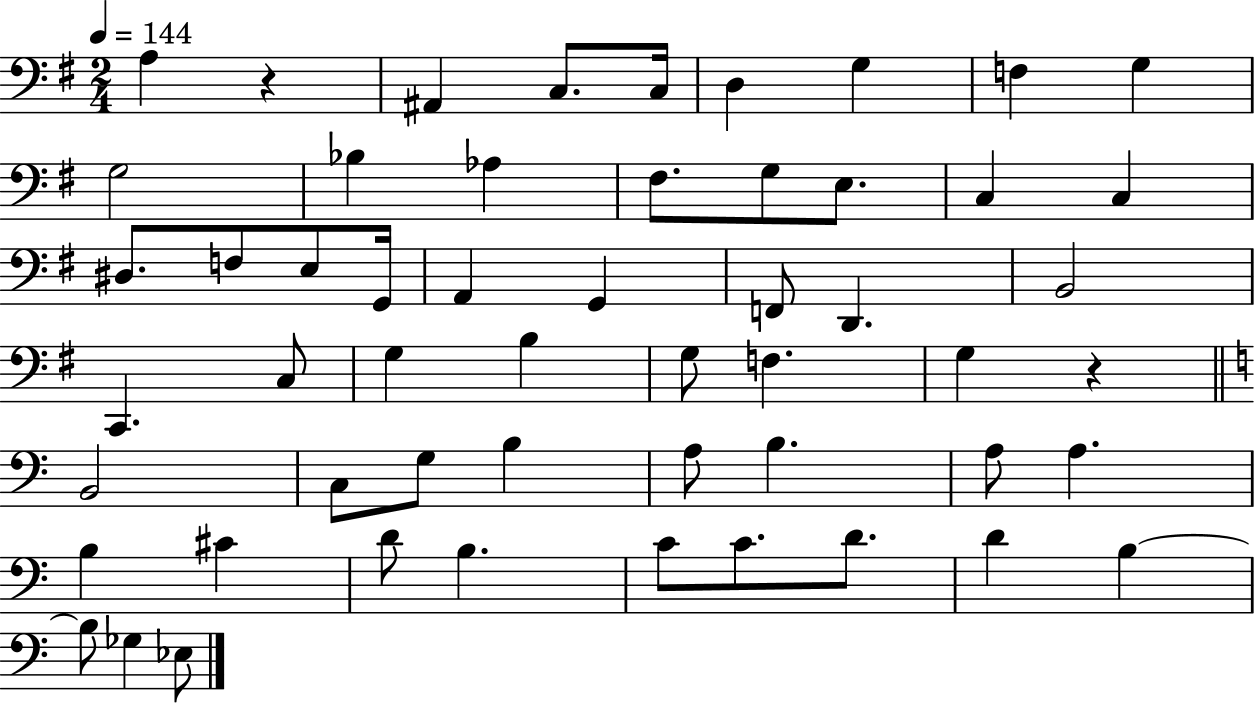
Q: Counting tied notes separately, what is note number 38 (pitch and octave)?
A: B3